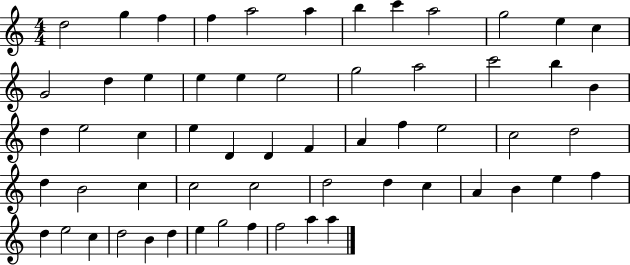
X:1
T:
M:4/4
L:1/8
K:C
d4 g2 f2 | f2 a4 a2 | b2 c'2 a4 | g4 e2 c2 |
G4 d2 e2 | e2 e2 e4 | g4 a4 | c'4 b2 B2 |
d2 e4 c2 | e2 D2 D2 F2 | A2 f2 e4 | c4 d4 |
d2 B4 c2 | c4 c4 | d4 d2 c2 | A2 B2 e2 f2 |
d2 e4 c2 | d4 B2 d2 | e2 g4 f2 | f4 a2 a2 |]